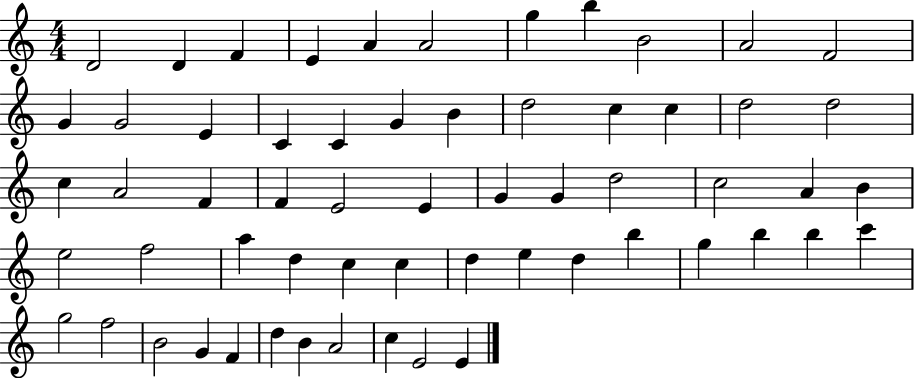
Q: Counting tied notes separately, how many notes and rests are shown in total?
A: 60